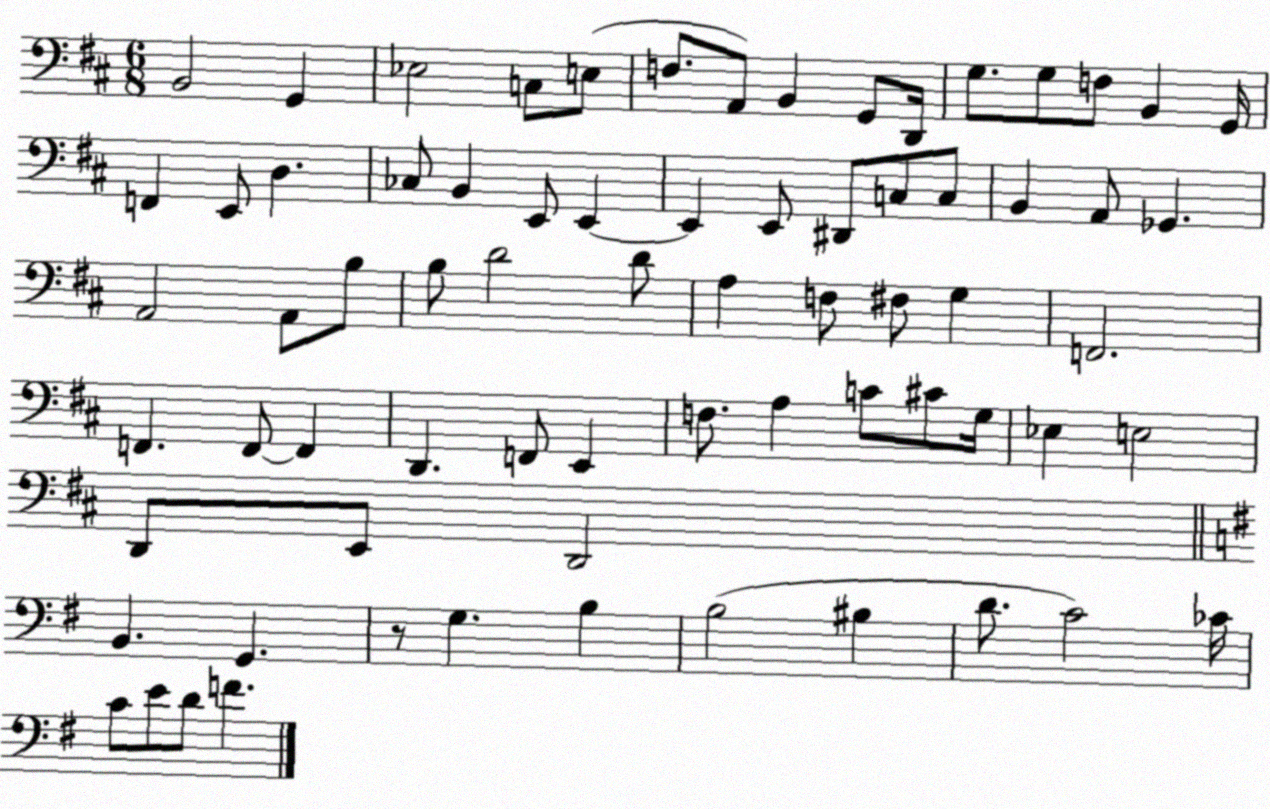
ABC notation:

X:1
T:
M:6/8
L:1/8
K:D clef=bass
B,,4 G,,2 | _E,4 =C, (=E, | =F,3/2 A,,) B,,2 G,, D,,/2 | G,3/2 G, =F, B,,2 G,,/2 |
=F,,2 E,, D,3 | _C, B,,2 E,, E,,2- | E,,2 E,, ^D,, =C, =C, | B,,2 A,, _G,,3 |
A,,4 A,, B, | B, D4 D | A,2 =F, ^F, G,2 | =F,,6 |
=F,,3 =F,,- =F,,2 | D,,3 =F,, E,,2 | =F,3/2 A,2 =C ^C G,/2 | _E,2 =E,4 |
D,, E,, D,,4 ||
K:G clef=bass
B,,3 G,,3 | z G,3 B,2 | (B,4 ^B,2 | D3/2 C4) _C/2 |
C E D =F3 |]